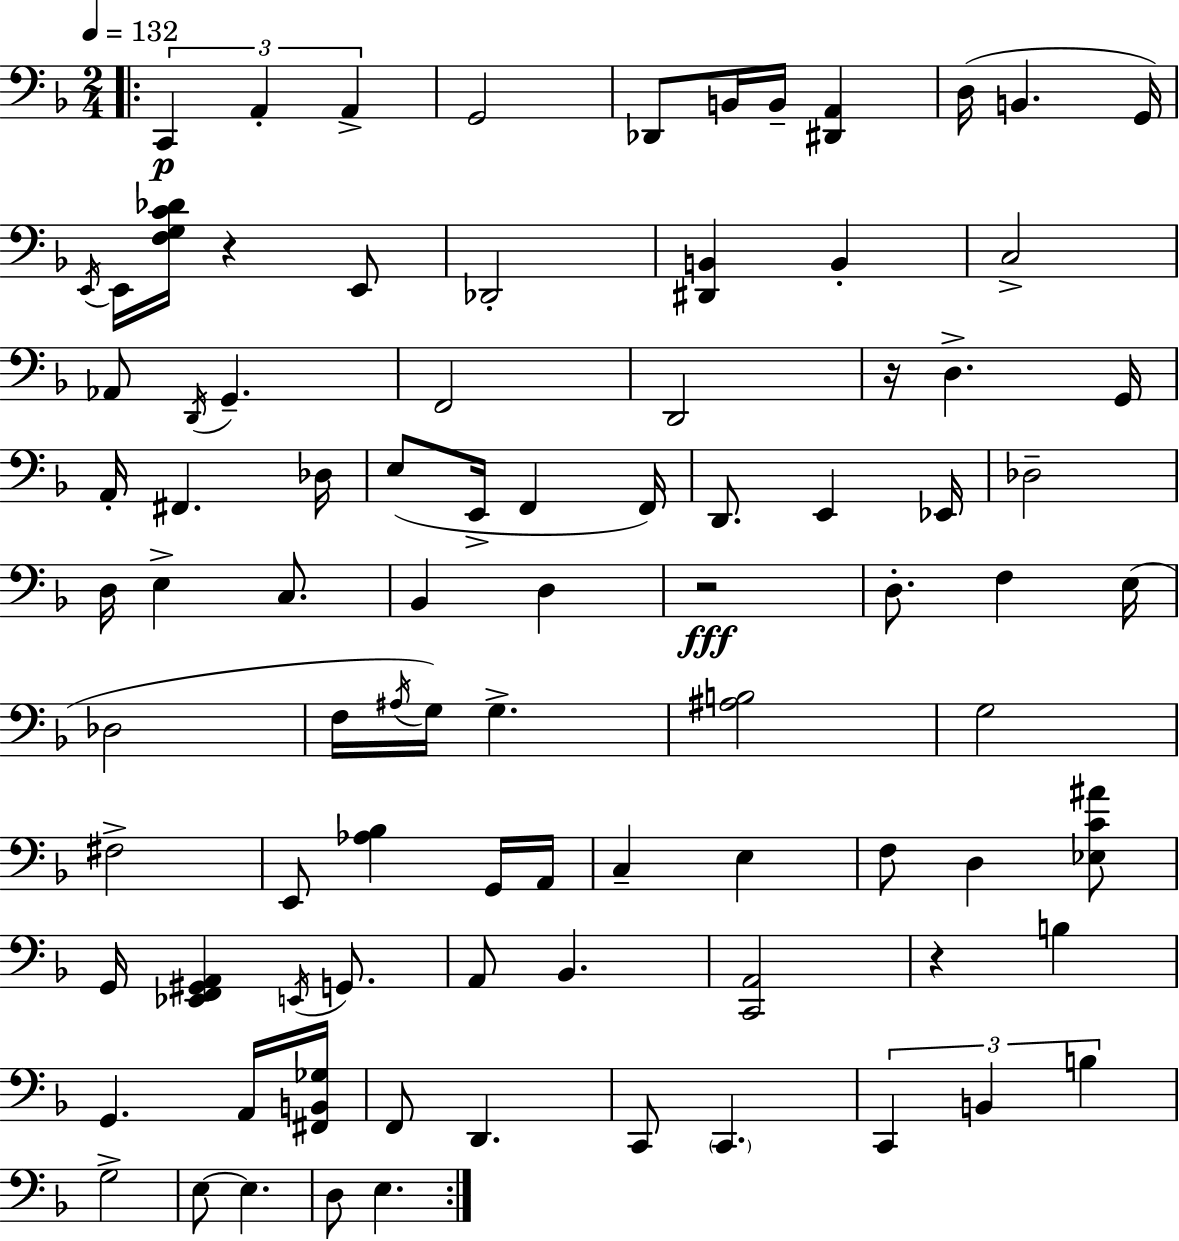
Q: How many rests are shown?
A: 4